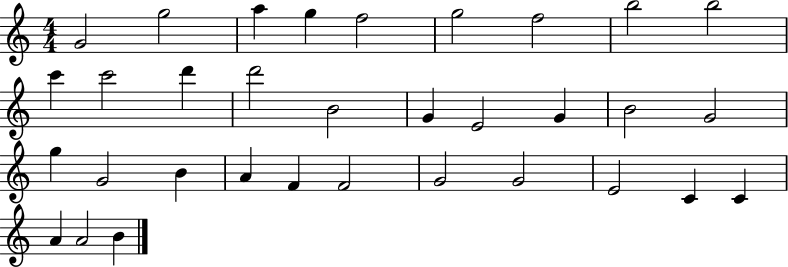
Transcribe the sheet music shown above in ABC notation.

X:1
T:
M:4/4
L:1/8
K:C
G4 g4 | a2 g2 f4 | g4 f4 | b4 b4 |
c'2 c'4 d'2 | d'4 B4 | G2 E4 G2 | B4 G4 |
g2 G4 B2 | A2 F2 F4 | G4 G4 | E4 C2 C2 |
A2 A4 B2 |]